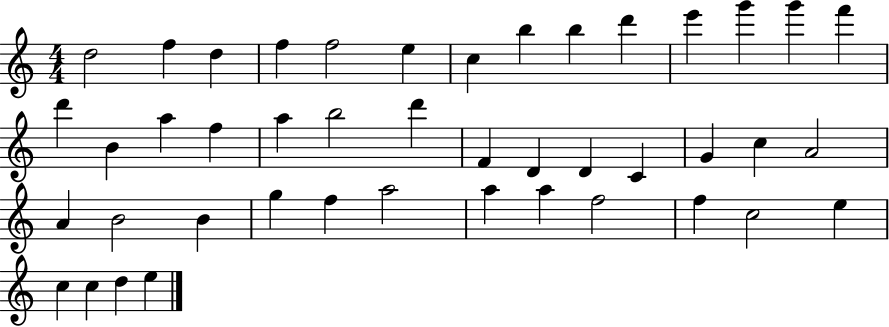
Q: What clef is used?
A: treble